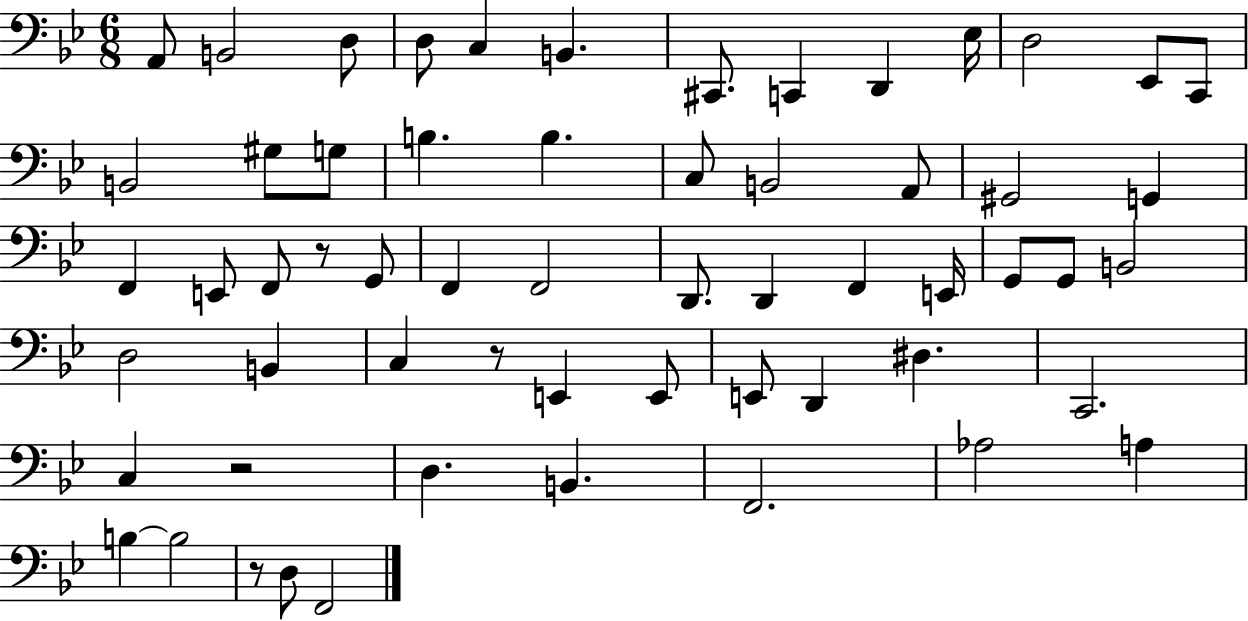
A2/e B2/h D3/e D3/e C3/q B2/q. C#2/e. C2/q D2/q Eb3/s D3/h Eb2/e C2/e B2/h G#3/e G3/e B3/q. B3/q. C3/e B2/h A2/e G#2/h G2/q F2/q E2/e F2/e R/e G2/e F2/q F2/h D2/e. D2/q F2/q E2/s G2/e G2/e B2/h D3/h B2/q C3/q R/e E2/q E2/e E2/e D2/q D#3/q. C2/h. C3/q R/h D3/q. B2/q. F2/h. Ab3/h A3/q B3/q B3/h R/e D3/e F2/h